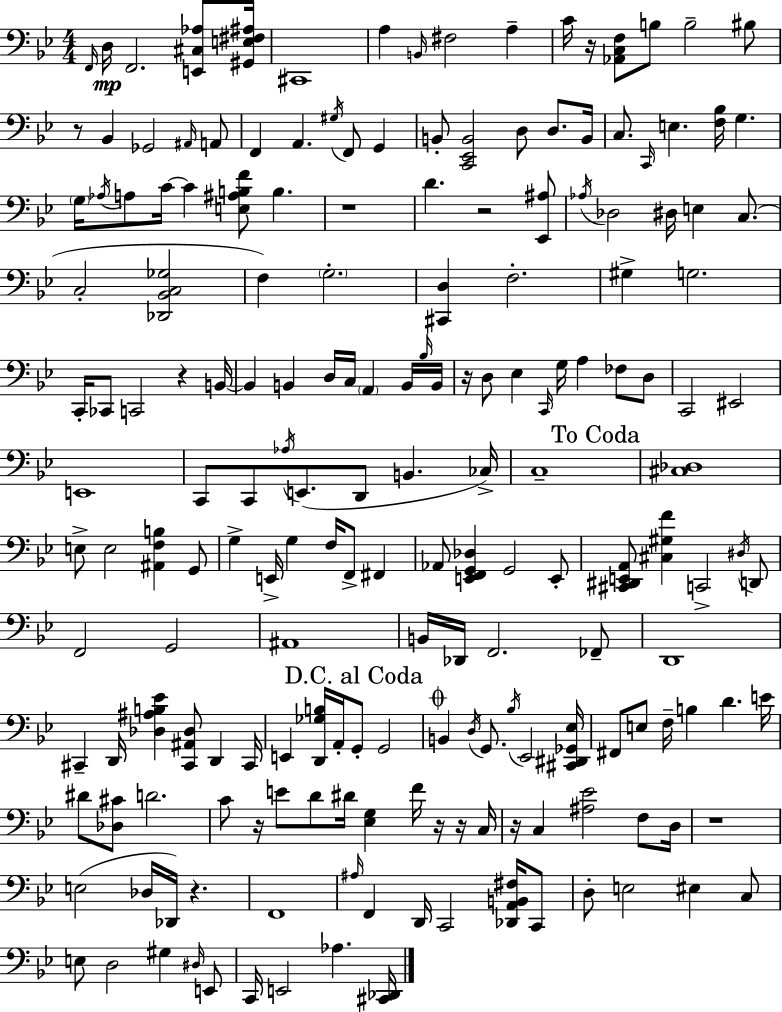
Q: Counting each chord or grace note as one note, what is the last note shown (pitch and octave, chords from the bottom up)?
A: [C#2,Db2]